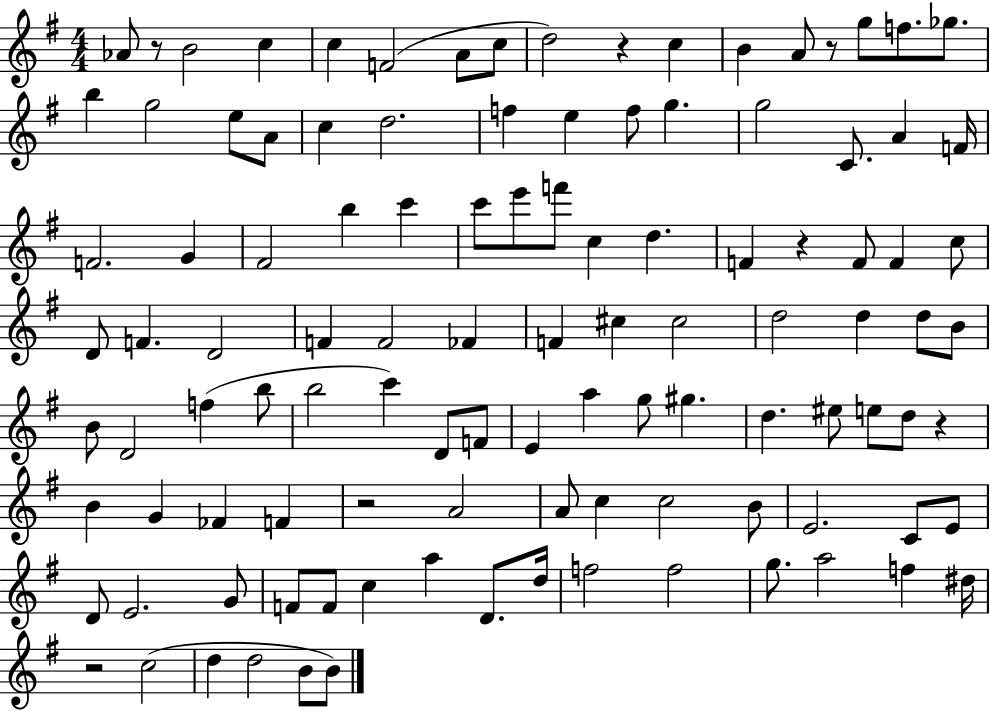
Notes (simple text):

Ab4/e R/e B4/h C5/q C5/q F4/h A4/e C5/e D5/h R/q C5/q B4/q A4/e R/e G5/e F5/e. Gb5/e. B5/q G5/h E5/e A4/e C5/q D5/h. F5/q E5/q F5/e G5/q. G5/h C4/e. A4/q F4/s F4/h. G4/q F#4/h B5/q C6/q C6/e E6/e F6/e C5/q D5/q. F4/q R/q F4/e F4/q C5/e D4/e F4/q. D4/h F4/q F4/h Fb4/q F4/q C#5/q C#5/h D5/h D5/q D5/e B4/e B4/e D4/h F5/q B5/e B5/h C6/q D4/e F4/e E4/q A5/q G5/e G#5/q. D5/q. E#5/e E5/e D5/e R/q B4/q G4/q Fb4/q F4/q R/h A4/h A4/e C5/q C5/h B4/e E4/h. C4/e E4/e D4/e E4/h. G4/e F4/e F4/e C5/q A5/q D4/e. D5/s F5/h F5/h G5/e. A5/h F5/q D#5/s R/h C5/h D5/q D5/h B4/e B4/e